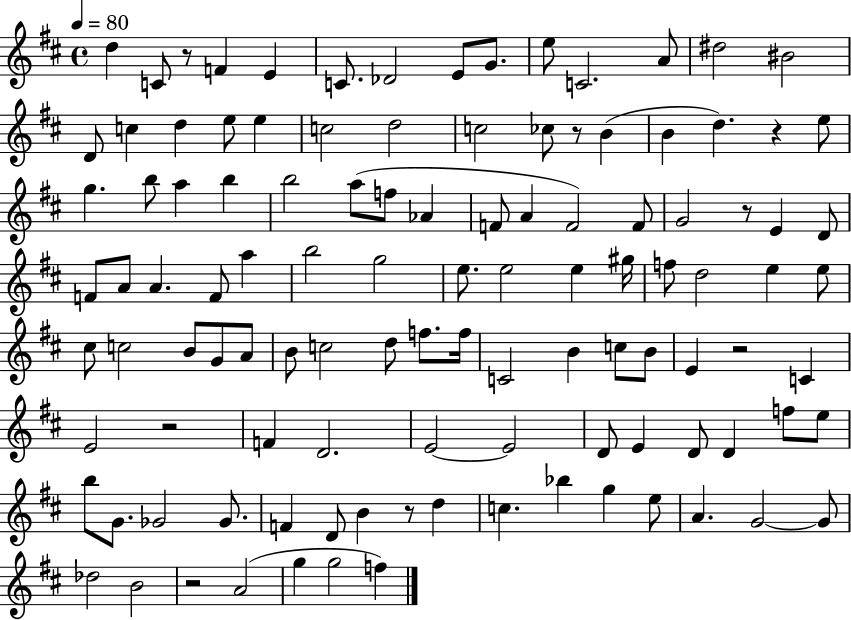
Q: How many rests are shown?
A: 8